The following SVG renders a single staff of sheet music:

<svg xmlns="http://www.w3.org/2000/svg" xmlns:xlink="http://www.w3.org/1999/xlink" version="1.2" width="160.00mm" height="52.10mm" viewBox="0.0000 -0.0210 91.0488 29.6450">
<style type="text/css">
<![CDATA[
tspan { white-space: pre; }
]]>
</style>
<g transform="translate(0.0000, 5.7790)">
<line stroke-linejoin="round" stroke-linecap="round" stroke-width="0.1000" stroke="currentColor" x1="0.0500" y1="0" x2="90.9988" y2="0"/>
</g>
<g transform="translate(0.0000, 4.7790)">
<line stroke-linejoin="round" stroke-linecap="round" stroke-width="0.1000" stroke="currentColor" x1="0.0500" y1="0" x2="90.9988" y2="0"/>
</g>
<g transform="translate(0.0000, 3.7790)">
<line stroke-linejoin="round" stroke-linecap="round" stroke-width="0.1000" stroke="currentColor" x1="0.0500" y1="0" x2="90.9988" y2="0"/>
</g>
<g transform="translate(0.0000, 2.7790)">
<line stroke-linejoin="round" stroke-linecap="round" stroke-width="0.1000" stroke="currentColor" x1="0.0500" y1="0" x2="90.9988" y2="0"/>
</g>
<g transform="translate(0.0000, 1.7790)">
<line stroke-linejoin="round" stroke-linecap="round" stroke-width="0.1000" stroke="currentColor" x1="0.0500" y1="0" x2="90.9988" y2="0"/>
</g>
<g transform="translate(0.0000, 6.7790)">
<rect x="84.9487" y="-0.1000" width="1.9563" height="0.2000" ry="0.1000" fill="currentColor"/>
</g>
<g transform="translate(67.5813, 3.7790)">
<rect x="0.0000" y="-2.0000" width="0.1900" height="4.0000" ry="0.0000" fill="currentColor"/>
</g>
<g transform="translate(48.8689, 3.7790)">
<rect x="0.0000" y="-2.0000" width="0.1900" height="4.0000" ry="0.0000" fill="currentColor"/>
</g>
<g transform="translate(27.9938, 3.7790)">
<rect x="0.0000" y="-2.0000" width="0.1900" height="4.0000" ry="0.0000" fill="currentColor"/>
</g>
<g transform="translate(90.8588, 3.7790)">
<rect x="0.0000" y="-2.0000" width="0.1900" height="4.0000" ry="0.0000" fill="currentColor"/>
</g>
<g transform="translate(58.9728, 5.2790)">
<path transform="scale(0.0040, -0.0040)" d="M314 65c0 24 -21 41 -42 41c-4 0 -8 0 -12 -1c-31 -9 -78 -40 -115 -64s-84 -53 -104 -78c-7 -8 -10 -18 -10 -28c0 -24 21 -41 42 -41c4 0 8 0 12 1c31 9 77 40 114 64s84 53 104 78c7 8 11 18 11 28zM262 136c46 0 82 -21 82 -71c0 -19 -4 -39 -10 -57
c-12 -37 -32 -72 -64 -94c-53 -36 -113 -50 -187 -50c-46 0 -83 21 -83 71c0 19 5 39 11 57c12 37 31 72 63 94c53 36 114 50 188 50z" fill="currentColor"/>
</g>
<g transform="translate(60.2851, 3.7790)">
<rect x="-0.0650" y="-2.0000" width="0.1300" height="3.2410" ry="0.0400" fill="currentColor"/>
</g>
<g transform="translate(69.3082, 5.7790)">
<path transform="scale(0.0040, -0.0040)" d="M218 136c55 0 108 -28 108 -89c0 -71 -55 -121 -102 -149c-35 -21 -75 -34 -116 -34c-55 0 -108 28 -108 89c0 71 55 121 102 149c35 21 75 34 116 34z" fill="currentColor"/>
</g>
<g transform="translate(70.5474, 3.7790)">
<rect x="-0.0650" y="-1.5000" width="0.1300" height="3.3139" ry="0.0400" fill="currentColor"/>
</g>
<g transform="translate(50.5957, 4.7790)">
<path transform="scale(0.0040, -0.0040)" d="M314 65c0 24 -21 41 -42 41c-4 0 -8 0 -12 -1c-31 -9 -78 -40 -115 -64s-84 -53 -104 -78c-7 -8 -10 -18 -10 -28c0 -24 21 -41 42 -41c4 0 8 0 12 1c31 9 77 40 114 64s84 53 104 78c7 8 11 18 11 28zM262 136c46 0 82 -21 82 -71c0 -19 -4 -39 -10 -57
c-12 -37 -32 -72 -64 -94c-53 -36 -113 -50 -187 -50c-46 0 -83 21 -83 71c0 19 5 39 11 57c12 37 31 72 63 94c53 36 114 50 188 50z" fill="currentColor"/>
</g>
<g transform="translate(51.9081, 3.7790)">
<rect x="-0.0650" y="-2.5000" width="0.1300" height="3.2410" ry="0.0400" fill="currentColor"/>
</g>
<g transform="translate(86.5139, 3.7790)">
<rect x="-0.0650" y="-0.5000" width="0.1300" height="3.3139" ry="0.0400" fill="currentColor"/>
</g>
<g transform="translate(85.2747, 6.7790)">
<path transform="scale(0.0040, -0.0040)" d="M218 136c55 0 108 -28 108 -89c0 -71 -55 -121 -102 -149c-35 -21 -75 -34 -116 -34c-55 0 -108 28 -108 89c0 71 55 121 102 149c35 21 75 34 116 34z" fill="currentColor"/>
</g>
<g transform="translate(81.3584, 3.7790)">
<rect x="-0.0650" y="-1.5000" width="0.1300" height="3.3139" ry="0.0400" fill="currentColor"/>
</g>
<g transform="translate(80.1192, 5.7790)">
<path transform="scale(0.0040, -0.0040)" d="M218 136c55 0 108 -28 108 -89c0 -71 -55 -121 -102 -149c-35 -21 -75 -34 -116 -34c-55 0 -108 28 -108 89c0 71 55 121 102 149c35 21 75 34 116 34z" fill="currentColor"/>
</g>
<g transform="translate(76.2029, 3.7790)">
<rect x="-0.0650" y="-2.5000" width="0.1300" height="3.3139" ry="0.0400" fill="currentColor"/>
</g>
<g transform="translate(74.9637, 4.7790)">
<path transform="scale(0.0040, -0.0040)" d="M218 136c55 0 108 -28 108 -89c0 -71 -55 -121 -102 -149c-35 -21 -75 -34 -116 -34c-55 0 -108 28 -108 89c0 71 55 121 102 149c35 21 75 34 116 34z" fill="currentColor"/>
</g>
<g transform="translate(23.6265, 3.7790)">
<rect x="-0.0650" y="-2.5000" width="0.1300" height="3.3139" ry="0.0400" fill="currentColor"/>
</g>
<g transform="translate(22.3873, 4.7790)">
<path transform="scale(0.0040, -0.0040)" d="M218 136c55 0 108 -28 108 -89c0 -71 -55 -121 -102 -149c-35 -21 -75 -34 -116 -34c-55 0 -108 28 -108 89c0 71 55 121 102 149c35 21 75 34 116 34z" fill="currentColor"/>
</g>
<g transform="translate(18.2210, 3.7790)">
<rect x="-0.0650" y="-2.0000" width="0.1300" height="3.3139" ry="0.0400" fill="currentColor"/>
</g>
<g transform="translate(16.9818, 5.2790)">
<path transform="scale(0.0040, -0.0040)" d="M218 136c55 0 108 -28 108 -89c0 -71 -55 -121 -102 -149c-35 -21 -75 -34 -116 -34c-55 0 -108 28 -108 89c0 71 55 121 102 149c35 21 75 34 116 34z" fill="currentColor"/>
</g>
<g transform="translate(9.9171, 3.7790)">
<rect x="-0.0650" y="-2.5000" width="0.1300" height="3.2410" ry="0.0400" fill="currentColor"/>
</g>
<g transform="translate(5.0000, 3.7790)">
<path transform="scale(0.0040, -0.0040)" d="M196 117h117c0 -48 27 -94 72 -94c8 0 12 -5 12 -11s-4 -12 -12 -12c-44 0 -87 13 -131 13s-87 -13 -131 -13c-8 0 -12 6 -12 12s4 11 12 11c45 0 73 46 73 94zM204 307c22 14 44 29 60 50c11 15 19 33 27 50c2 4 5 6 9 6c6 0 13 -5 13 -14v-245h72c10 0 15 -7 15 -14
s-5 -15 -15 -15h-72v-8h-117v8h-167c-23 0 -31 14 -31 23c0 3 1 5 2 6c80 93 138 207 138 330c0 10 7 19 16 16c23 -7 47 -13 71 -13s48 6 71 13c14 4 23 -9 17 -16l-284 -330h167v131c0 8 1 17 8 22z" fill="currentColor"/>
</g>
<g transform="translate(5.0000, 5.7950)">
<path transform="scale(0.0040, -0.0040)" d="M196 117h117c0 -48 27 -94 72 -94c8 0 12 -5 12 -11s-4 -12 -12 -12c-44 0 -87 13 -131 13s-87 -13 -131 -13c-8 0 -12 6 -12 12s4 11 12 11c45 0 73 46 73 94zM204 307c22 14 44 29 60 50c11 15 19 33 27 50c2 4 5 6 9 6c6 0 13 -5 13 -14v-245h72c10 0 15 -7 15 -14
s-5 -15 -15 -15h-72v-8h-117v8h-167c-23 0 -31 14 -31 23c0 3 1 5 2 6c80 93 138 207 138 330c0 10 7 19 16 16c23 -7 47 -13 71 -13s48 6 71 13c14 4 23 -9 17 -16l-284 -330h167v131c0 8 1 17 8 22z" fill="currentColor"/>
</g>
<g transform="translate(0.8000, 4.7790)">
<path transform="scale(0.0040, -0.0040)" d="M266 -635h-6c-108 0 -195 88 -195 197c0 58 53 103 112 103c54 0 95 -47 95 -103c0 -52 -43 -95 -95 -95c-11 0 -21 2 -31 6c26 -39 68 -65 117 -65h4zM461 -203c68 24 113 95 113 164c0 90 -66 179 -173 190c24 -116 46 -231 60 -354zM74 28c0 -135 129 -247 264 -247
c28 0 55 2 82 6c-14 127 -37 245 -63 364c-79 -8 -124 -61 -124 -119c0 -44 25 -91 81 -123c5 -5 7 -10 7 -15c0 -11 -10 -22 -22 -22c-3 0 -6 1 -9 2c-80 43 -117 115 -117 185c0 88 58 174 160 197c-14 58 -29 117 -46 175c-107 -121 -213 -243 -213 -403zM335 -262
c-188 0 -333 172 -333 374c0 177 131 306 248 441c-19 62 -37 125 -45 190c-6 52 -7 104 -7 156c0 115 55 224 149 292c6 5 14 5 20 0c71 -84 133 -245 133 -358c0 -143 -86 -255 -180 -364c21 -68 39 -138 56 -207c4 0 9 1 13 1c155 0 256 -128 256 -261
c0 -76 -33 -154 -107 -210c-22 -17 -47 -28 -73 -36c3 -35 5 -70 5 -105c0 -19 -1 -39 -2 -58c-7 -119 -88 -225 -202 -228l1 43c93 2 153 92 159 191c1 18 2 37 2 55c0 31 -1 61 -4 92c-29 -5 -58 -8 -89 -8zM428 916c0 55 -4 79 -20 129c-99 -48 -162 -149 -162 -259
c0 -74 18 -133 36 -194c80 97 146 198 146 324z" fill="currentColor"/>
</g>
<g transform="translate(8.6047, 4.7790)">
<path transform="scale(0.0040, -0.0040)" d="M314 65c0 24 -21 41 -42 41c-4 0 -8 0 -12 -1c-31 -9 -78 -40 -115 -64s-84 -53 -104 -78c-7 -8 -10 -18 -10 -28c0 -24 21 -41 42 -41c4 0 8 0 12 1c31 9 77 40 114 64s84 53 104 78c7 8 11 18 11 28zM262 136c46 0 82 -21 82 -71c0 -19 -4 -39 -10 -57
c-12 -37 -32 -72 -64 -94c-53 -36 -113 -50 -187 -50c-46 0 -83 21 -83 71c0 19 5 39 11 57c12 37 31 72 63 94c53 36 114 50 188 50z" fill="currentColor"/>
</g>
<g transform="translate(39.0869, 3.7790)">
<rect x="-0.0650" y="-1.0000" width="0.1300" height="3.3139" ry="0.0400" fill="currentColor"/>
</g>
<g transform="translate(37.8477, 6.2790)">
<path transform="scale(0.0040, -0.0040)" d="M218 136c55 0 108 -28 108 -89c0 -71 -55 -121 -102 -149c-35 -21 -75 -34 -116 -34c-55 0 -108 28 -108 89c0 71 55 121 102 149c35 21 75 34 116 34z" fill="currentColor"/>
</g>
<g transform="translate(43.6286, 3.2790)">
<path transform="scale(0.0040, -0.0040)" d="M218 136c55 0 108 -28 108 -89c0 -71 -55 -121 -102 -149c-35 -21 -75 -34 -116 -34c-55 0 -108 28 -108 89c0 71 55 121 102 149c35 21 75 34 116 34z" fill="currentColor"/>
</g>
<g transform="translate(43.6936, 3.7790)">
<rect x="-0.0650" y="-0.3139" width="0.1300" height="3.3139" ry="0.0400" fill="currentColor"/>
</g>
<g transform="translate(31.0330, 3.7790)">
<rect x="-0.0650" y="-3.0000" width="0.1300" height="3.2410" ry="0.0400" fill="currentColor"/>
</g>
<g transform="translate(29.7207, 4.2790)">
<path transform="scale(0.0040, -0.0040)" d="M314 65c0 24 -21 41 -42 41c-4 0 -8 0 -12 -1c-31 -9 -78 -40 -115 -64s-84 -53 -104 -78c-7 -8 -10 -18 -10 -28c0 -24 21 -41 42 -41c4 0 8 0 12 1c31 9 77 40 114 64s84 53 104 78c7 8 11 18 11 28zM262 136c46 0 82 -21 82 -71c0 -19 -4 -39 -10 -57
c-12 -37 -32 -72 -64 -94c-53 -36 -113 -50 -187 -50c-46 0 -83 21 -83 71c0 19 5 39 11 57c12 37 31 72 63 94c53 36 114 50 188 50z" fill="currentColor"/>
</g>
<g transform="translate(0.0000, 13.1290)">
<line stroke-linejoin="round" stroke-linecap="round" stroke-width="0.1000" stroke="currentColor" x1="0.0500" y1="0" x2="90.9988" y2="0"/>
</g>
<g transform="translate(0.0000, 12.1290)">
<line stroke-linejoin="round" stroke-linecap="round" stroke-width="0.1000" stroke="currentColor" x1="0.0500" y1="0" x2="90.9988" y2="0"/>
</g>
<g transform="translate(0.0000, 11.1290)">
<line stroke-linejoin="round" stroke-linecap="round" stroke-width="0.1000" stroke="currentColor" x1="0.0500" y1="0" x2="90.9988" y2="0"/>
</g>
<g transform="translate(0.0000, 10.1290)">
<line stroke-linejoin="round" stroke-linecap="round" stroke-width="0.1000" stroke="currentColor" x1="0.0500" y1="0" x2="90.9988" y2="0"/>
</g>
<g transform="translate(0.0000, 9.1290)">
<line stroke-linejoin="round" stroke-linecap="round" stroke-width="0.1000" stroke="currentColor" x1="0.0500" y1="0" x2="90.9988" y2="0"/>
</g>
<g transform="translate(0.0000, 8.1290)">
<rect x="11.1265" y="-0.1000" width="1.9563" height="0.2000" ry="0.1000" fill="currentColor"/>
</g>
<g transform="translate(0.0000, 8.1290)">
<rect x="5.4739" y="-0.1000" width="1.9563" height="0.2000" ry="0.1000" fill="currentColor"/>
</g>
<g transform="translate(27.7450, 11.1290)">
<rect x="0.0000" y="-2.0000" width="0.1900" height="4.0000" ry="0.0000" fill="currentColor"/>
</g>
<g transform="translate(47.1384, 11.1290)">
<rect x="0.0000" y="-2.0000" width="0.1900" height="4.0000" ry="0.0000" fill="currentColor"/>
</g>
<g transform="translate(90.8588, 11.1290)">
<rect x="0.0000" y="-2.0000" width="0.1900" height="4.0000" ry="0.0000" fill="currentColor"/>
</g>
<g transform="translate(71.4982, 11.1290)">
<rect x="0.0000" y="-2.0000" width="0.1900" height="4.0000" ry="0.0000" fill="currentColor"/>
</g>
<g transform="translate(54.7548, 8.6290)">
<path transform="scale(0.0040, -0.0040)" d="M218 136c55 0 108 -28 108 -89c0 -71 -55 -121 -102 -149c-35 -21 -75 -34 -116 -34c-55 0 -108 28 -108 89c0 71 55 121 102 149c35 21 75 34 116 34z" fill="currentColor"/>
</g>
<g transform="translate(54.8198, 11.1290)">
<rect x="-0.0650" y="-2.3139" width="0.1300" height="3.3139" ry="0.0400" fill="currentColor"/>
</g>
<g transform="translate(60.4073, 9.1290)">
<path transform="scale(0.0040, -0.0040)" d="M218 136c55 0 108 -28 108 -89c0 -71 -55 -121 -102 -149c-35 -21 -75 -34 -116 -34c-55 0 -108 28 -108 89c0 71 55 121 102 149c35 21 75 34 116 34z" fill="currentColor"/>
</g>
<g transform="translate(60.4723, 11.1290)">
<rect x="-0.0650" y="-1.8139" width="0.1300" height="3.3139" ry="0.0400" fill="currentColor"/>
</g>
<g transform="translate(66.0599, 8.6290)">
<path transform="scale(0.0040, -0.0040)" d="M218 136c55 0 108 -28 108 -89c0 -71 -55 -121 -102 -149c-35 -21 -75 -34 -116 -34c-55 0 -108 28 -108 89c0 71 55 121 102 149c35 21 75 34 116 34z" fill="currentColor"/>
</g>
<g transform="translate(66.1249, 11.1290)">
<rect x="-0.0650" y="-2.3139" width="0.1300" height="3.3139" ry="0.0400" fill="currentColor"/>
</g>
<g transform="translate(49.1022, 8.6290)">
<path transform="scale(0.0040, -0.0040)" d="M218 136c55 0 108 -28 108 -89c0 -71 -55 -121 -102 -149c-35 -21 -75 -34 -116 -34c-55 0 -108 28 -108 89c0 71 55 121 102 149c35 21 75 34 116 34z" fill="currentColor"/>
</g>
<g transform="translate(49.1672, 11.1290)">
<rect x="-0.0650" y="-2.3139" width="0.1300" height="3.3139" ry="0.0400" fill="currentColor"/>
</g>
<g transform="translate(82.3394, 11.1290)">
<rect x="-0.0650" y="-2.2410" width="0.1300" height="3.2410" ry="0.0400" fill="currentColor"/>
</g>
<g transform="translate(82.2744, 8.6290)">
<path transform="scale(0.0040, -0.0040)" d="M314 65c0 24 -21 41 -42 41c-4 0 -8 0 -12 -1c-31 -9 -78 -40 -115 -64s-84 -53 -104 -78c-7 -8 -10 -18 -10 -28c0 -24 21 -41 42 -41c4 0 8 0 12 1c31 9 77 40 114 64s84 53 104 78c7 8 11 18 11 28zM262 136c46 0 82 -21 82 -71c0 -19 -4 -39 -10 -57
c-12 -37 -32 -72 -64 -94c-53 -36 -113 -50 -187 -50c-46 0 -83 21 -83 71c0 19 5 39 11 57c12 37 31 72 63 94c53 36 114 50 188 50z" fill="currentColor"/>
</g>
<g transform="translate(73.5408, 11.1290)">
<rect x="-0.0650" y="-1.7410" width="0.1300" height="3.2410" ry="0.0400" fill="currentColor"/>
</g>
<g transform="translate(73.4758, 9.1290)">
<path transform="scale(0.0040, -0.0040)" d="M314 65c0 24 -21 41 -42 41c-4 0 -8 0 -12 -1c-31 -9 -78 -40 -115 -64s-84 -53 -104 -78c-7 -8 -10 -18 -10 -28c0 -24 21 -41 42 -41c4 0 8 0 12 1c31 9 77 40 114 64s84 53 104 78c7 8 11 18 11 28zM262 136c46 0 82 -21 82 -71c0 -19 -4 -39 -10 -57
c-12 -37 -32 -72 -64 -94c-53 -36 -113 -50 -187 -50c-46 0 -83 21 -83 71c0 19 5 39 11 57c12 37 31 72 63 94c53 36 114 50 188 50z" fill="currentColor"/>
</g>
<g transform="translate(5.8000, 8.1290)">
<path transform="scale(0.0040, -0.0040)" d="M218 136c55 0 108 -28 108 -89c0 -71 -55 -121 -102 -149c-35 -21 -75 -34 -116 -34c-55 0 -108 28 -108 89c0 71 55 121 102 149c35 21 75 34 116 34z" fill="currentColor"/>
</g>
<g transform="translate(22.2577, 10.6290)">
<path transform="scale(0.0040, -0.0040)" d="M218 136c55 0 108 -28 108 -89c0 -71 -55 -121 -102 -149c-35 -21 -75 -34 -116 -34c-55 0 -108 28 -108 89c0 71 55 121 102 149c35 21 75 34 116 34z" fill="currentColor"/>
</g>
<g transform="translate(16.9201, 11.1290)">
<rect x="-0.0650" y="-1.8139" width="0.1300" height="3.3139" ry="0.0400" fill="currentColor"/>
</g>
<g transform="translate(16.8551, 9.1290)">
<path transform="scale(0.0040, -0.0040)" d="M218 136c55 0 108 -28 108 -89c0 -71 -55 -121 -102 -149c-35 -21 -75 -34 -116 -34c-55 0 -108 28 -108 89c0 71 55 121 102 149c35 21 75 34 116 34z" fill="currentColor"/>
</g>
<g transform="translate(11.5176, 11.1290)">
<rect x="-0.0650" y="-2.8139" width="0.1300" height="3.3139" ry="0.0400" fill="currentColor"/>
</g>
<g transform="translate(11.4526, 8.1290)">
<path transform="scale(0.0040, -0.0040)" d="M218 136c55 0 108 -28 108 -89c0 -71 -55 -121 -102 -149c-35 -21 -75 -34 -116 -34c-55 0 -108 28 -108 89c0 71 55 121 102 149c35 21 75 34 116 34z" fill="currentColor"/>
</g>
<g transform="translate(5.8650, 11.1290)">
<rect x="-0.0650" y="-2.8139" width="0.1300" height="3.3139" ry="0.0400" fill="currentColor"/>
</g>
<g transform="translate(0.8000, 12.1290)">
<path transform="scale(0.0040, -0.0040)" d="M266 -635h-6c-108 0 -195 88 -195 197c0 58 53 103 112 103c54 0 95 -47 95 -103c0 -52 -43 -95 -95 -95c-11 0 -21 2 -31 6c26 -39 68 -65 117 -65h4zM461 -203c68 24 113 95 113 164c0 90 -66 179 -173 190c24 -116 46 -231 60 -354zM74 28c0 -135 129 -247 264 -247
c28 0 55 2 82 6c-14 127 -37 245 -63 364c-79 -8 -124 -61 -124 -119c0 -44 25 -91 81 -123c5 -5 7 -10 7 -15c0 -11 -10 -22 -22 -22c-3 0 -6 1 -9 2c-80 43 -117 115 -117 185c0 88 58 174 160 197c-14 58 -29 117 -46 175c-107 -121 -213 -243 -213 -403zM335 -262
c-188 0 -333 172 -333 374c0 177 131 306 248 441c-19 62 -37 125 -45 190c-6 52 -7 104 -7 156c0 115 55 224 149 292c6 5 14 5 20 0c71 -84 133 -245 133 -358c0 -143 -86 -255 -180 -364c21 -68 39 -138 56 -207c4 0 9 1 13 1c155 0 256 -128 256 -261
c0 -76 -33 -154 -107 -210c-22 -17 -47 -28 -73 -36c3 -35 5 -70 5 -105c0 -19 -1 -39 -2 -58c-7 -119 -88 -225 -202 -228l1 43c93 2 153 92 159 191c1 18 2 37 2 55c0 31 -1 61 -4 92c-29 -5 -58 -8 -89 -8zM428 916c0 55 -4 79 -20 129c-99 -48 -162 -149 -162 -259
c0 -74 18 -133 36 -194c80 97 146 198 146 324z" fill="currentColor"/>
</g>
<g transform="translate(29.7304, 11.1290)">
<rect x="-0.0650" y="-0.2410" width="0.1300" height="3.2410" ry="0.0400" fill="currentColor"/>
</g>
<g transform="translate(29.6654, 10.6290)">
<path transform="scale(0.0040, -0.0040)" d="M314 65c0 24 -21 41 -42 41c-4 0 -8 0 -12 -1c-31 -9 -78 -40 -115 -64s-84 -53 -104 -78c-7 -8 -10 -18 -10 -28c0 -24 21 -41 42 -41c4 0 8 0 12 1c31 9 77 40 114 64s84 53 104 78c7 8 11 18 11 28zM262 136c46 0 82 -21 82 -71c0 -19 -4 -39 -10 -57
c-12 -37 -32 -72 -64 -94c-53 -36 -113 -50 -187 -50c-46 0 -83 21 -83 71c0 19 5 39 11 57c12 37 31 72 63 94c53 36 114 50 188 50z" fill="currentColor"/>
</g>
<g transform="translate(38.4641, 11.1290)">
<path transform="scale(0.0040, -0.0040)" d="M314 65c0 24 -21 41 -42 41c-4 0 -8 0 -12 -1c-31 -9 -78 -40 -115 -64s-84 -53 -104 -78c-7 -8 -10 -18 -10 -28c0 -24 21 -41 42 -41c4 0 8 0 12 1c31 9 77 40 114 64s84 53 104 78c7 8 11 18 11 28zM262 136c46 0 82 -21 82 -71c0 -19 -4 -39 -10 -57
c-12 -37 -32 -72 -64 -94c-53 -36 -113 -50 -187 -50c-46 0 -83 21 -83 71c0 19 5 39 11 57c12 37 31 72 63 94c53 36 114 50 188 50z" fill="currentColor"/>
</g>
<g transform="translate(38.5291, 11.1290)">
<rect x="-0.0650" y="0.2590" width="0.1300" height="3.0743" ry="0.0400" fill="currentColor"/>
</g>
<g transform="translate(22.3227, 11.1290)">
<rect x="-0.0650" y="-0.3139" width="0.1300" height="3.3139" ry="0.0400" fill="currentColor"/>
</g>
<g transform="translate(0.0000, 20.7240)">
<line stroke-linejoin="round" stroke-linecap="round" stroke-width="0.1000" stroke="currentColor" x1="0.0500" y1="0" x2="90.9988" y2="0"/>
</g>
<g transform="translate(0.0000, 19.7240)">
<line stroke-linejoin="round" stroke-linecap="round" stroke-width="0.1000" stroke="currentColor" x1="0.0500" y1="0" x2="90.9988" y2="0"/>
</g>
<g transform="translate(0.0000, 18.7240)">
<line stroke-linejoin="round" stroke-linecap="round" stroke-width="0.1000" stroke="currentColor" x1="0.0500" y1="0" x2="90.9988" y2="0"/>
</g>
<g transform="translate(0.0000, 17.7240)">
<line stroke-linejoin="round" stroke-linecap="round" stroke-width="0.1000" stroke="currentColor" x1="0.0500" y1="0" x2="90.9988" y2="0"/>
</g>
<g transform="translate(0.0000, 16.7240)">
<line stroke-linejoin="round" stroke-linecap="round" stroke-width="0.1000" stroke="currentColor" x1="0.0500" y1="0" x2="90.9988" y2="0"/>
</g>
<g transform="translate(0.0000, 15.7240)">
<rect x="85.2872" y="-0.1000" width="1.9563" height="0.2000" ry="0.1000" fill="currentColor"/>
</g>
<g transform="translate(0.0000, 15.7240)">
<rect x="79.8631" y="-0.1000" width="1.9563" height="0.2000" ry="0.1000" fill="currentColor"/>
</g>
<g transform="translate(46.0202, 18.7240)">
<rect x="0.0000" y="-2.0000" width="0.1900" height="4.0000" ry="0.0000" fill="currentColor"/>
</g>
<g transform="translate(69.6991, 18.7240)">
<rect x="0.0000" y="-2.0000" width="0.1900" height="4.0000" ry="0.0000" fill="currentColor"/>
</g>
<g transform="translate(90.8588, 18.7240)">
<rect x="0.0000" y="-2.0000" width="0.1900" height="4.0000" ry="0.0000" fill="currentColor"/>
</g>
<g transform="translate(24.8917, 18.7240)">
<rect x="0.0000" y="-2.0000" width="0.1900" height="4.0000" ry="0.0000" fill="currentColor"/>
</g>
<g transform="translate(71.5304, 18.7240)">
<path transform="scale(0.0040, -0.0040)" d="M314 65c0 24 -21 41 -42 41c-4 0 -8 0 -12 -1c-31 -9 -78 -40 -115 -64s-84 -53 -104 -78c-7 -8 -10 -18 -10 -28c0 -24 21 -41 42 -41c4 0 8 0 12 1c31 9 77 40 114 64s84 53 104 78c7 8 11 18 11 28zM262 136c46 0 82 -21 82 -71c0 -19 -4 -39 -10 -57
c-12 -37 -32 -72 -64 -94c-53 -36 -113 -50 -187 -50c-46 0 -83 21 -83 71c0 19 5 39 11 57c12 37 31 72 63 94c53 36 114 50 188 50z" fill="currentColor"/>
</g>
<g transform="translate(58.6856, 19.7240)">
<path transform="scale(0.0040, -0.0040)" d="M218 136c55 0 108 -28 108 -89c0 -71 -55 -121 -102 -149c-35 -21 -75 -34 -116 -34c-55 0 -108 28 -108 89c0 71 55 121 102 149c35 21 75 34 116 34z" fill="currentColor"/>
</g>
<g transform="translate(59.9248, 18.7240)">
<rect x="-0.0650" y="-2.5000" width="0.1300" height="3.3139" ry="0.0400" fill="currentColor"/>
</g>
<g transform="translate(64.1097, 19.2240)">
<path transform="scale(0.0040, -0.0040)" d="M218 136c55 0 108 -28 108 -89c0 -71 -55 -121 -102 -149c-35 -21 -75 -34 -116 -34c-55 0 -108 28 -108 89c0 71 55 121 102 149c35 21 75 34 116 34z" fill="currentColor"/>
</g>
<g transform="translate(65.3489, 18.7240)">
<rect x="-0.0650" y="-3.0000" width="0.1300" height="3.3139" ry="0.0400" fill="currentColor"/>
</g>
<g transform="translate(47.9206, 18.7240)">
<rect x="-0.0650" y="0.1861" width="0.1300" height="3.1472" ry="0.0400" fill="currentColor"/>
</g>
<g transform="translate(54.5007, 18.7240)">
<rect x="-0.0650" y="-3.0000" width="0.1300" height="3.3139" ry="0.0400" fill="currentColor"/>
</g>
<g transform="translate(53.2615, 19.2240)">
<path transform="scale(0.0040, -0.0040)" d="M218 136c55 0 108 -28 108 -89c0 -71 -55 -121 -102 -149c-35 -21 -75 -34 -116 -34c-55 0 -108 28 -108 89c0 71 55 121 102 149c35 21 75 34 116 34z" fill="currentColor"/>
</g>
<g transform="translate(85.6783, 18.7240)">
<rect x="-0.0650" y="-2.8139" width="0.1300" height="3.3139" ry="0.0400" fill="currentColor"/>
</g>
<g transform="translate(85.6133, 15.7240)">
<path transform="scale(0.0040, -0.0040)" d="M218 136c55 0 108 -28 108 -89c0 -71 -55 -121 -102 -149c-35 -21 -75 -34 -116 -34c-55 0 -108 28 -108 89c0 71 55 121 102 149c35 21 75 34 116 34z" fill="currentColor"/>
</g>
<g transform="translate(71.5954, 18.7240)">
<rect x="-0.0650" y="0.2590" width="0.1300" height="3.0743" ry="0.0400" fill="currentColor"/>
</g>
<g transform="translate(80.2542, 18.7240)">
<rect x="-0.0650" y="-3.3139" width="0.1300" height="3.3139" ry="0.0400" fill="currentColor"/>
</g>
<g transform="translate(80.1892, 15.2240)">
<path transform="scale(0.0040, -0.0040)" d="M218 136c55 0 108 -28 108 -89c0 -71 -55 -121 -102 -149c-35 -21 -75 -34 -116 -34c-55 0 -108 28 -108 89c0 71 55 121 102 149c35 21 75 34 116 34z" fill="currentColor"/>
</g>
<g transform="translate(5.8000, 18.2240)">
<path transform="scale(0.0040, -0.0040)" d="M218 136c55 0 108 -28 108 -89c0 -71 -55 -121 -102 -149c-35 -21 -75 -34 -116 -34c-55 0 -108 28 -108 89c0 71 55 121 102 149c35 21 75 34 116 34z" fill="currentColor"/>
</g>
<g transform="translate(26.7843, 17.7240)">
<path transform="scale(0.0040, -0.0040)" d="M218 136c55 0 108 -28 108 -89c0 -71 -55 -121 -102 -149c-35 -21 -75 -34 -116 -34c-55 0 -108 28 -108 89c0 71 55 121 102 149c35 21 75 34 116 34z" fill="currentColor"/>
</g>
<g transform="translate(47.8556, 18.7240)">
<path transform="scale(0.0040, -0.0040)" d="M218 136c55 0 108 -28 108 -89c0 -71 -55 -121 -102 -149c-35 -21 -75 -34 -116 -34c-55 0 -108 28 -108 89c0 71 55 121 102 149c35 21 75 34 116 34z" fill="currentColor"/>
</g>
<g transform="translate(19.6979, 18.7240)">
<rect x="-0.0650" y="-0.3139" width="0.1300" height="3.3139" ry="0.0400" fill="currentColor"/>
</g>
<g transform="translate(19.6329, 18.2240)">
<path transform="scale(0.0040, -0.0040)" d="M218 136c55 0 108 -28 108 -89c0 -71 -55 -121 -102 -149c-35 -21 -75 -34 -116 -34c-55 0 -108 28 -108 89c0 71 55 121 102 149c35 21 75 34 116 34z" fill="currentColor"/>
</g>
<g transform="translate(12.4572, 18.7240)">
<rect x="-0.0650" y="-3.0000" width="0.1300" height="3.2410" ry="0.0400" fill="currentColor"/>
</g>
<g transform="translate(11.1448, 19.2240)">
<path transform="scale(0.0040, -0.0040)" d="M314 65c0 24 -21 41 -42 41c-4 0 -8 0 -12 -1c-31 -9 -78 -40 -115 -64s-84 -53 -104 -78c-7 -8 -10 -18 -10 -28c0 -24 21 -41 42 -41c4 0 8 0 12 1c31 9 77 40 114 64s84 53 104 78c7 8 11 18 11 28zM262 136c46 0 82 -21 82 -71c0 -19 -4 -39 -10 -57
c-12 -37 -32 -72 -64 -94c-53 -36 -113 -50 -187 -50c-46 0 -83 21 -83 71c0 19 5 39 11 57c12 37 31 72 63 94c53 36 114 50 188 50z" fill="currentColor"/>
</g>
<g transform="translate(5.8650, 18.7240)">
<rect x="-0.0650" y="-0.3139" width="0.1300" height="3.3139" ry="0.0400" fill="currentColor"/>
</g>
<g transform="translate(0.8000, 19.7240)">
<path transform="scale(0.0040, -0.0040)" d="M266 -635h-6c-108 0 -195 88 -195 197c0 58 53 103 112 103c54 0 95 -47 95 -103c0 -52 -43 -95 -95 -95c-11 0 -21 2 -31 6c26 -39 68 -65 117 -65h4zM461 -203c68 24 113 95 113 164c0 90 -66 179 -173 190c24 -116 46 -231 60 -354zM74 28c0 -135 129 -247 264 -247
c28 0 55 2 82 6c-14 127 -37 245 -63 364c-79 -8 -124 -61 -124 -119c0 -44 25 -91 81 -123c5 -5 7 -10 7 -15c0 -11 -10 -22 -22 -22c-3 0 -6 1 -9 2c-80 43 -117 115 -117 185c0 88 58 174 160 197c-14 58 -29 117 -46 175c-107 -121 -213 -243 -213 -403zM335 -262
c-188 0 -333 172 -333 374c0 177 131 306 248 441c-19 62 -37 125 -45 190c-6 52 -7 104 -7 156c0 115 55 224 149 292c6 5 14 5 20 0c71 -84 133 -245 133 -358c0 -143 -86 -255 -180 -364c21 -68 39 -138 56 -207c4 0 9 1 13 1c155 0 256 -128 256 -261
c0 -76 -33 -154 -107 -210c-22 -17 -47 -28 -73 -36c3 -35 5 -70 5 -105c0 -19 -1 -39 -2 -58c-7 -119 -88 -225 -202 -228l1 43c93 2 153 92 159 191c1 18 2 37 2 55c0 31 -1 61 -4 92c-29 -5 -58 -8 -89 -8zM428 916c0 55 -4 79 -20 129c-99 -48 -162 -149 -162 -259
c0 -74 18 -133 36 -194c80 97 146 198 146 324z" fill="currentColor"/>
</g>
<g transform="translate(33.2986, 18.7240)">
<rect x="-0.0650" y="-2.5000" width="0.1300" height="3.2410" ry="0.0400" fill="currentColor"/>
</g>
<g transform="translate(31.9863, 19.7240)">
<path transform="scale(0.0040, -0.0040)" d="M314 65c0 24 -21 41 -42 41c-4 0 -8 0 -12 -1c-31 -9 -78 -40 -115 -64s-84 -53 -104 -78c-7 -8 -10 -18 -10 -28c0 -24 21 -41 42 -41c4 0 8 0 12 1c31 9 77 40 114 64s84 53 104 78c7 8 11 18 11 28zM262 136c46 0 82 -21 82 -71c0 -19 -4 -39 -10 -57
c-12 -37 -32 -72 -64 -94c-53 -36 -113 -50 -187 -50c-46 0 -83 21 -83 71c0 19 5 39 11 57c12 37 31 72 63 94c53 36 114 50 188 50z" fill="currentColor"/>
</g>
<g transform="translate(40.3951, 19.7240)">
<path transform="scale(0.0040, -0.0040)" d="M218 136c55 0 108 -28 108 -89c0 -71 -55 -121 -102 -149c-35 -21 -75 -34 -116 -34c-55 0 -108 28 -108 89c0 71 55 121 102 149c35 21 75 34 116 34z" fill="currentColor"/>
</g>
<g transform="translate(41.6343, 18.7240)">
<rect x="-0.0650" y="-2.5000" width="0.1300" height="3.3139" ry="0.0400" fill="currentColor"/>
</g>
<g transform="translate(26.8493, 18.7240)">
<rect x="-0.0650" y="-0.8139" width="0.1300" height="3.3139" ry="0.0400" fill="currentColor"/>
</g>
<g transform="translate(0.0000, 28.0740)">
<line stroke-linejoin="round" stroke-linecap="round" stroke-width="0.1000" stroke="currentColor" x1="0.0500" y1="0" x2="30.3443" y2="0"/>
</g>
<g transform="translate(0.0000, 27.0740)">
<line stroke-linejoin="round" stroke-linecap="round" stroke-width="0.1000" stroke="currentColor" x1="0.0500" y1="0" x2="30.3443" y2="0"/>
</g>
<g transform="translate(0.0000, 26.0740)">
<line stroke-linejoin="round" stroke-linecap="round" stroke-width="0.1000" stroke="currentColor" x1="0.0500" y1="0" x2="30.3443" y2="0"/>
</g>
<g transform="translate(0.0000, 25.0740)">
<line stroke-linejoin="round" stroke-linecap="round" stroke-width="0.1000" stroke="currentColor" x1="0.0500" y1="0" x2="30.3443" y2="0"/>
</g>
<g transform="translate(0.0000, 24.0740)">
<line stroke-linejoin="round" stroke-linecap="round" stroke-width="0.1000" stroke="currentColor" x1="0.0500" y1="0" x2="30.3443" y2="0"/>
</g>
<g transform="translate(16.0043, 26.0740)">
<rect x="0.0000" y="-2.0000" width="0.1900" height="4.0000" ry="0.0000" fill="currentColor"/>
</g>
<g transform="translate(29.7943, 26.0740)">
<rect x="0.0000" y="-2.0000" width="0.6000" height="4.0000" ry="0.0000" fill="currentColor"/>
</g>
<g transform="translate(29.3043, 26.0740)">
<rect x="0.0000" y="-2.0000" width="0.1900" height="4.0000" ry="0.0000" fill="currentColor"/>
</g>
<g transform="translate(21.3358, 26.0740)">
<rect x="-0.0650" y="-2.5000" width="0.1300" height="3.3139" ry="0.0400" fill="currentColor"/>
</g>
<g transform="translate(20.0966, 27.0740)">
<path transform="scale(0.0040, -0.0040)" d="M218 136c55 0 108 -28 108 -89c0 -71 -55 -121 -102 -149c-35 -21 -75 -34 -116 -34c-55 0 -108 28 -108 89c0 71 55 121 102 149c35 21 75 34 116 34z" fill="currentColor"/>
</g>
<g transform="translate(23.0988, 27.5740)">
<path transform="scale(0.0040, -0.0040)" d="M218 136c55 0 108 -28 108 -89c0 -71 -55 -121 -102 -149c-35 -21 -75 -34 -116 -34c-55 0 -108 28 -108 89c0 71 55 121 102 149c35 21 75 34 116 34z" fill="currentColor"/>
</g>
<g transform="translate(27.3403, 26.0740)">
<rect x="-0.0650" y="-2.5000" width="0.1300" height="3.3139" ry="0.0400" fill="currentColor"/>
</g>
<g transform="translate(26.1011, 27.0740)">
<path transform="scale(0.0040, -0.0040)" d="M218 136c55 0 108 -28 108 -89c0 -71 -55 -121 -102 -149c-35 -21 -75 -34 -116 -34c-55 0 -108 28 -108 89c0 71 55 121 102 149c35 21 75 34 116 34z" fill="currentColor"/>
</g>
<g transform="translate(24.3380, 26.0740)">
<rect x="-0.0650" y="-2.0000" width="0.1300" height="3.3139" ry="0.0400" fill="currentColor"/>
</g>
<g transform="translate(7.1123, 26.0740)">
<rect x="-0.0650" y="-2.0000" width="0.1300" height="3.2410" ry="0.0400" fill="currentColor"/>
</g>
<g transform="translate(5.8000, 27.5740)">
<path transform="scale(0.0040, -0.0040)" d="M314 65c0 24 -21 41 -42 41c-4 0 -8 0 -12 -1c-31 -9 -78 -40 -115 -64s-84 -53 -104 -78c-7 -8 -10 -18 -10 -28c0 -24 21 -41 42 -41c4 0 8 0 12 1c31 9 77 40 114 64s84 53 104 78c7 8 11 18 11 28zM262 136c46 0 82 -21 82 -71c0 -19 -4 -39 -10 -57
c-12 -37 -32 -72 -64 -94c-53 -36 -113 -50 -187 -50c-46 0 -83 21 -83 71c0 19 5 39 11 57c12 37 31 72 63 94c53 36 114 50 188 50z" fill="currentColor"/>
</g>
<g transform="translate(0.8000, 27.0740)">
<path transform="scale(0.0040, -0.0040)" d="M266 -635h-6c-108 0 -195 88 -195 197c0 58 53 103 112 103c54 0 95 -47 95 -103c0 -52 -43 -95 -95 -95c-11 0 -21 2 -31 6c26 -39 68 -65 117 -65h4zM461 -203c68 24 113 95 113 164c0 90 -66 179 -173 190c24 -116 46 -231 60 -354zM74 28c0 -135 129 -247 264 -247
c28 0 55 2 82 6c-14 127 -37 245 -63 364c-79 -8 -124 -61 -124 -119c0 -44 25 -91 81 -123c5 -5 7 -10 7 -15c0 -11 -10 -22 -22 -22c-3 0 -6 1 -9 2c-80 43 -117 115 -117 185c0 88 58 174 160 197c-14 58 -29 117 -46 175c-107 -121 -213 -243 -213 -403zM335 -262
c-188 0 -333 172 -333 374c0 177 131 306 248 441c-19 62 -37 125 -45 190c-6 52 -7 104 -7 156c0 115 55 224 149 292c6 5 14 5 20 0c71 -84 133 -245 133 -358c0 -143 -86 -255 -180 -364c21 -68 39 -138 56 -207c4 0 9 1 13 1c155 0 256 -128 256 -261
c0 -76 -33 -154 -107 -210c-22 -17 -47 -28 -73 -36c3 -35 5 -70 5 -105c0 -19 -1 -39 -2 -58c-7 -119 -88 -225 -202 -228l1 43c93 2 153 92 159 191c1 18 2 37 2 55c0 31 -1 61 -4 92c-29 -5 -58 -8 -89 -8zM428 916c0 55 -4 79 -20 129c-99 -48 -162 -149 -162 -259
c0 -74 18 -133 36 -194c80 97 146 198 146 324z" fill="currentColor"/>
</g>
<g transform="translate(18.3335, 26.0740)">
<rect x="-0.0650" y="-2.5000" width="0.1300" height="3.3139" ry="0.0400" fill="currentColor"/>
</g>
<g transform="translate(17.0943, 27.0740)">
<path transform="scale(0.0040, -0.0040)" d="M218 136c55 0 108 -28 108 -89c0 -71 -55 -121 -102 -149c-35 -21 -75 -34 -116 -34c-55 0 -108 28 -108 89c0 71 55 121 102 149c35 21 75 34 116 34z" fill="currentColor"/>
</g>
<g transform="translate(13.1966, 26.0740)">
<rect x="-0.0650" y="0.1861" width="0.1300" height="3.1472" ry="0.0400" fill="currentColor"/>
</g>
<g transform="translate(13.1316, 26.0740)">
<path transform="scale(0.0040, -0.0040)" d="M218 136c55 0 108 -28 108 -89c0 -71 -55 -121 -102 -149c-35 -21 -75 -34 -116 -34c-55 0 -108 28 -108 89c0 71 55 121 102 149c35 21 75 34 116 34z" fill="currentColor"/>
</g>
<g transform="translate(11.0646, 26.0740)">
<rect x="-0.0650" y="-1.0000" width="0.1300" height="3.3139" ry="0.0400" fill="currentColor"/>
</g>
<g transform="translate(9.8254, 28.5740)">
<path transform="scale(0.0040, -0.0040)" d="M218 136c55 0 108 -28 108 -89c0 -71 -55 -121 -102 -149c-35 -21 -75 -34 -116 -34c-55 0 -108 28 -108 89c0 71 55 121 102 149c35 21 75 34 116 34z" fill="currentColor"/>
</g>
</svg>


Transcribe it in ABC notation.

X:1
T:
M:4/4
L:1/8
K:C
G4 F2 G2 | A4 D2 c2 | G4 F4 | E2 G2 E2 C2 |
a2 a2 f2 c2 | c4 B4 | g2 g2 f2 g2 | f4 g4 |
c2 A4 c2 | d2 G4 G2 | B2 A2 G2 A2 | B4 b2 a2 |
F4 D2 B2 | G2 G2 F2 G2 |]